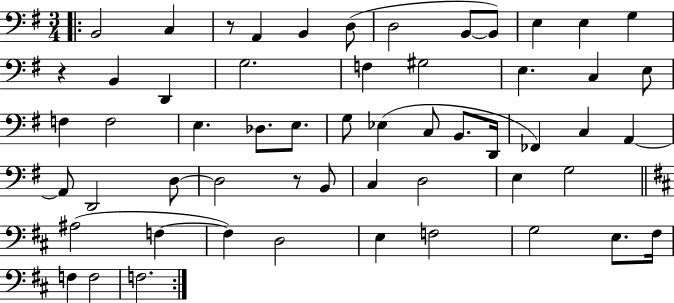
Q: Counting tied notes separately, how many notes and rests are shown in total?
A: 56